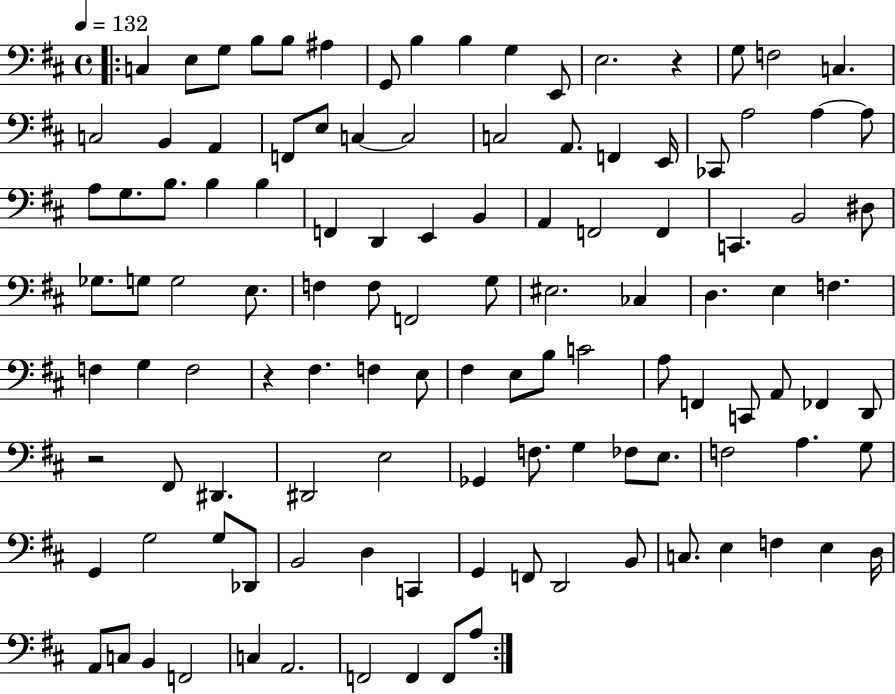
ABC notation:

X:1
T:
M:C
L:1/8
Q:1/4=132
K:D clef=bass
|: =C,2 E, G, B, B, ^A,2 | G,, B,2 B,2 G,2 E,, | E,6 z2 | G, =F,4 =C,3 |
=C,4 B,,2 A,,2 | =F,, E, =C,2- =C,4 | =C,4 A,,3/2 =F,,2 E,,/2 | _C,, A,4 A,2- A, |
A, G,3/2 B,3/2 B,2 B,2 | =F,,2 D,,2 E,,2 B,,2 | A,,2 =F,,4 =F,,2 | =C,,3 B,,4 ^D, |
_G,3/2 =G, =G,4 E,3/2 | =F,2 =F, =F,,4 G, | ^E,6 _C,2 | D,3 E,2 =F,3 |
=F,2 G,2 =F,4 | z2 F,3 =F,2 E, | F,2 E, B, =C4 | A, =F,,2 =C,, A,, _F,,2 D,, |
z4 F,, ^D,,3 | ^D,,4 E,4 | _G,,2 =F,3/2 =G,2 _F, E,3/2 | =F,4 A,3 G, |
G,,2 G,4 G, _D,, | B,,4 D,2 =C,,2 | G,,2 =F,, D,,4 B,, | =C,3/2 E,2 =F,2 E,2 D,/2 |
A,, =C, B,,2 =F,,4 | =C,2 A,,6 | =F,,4 =F,,2 =F,, A, :|